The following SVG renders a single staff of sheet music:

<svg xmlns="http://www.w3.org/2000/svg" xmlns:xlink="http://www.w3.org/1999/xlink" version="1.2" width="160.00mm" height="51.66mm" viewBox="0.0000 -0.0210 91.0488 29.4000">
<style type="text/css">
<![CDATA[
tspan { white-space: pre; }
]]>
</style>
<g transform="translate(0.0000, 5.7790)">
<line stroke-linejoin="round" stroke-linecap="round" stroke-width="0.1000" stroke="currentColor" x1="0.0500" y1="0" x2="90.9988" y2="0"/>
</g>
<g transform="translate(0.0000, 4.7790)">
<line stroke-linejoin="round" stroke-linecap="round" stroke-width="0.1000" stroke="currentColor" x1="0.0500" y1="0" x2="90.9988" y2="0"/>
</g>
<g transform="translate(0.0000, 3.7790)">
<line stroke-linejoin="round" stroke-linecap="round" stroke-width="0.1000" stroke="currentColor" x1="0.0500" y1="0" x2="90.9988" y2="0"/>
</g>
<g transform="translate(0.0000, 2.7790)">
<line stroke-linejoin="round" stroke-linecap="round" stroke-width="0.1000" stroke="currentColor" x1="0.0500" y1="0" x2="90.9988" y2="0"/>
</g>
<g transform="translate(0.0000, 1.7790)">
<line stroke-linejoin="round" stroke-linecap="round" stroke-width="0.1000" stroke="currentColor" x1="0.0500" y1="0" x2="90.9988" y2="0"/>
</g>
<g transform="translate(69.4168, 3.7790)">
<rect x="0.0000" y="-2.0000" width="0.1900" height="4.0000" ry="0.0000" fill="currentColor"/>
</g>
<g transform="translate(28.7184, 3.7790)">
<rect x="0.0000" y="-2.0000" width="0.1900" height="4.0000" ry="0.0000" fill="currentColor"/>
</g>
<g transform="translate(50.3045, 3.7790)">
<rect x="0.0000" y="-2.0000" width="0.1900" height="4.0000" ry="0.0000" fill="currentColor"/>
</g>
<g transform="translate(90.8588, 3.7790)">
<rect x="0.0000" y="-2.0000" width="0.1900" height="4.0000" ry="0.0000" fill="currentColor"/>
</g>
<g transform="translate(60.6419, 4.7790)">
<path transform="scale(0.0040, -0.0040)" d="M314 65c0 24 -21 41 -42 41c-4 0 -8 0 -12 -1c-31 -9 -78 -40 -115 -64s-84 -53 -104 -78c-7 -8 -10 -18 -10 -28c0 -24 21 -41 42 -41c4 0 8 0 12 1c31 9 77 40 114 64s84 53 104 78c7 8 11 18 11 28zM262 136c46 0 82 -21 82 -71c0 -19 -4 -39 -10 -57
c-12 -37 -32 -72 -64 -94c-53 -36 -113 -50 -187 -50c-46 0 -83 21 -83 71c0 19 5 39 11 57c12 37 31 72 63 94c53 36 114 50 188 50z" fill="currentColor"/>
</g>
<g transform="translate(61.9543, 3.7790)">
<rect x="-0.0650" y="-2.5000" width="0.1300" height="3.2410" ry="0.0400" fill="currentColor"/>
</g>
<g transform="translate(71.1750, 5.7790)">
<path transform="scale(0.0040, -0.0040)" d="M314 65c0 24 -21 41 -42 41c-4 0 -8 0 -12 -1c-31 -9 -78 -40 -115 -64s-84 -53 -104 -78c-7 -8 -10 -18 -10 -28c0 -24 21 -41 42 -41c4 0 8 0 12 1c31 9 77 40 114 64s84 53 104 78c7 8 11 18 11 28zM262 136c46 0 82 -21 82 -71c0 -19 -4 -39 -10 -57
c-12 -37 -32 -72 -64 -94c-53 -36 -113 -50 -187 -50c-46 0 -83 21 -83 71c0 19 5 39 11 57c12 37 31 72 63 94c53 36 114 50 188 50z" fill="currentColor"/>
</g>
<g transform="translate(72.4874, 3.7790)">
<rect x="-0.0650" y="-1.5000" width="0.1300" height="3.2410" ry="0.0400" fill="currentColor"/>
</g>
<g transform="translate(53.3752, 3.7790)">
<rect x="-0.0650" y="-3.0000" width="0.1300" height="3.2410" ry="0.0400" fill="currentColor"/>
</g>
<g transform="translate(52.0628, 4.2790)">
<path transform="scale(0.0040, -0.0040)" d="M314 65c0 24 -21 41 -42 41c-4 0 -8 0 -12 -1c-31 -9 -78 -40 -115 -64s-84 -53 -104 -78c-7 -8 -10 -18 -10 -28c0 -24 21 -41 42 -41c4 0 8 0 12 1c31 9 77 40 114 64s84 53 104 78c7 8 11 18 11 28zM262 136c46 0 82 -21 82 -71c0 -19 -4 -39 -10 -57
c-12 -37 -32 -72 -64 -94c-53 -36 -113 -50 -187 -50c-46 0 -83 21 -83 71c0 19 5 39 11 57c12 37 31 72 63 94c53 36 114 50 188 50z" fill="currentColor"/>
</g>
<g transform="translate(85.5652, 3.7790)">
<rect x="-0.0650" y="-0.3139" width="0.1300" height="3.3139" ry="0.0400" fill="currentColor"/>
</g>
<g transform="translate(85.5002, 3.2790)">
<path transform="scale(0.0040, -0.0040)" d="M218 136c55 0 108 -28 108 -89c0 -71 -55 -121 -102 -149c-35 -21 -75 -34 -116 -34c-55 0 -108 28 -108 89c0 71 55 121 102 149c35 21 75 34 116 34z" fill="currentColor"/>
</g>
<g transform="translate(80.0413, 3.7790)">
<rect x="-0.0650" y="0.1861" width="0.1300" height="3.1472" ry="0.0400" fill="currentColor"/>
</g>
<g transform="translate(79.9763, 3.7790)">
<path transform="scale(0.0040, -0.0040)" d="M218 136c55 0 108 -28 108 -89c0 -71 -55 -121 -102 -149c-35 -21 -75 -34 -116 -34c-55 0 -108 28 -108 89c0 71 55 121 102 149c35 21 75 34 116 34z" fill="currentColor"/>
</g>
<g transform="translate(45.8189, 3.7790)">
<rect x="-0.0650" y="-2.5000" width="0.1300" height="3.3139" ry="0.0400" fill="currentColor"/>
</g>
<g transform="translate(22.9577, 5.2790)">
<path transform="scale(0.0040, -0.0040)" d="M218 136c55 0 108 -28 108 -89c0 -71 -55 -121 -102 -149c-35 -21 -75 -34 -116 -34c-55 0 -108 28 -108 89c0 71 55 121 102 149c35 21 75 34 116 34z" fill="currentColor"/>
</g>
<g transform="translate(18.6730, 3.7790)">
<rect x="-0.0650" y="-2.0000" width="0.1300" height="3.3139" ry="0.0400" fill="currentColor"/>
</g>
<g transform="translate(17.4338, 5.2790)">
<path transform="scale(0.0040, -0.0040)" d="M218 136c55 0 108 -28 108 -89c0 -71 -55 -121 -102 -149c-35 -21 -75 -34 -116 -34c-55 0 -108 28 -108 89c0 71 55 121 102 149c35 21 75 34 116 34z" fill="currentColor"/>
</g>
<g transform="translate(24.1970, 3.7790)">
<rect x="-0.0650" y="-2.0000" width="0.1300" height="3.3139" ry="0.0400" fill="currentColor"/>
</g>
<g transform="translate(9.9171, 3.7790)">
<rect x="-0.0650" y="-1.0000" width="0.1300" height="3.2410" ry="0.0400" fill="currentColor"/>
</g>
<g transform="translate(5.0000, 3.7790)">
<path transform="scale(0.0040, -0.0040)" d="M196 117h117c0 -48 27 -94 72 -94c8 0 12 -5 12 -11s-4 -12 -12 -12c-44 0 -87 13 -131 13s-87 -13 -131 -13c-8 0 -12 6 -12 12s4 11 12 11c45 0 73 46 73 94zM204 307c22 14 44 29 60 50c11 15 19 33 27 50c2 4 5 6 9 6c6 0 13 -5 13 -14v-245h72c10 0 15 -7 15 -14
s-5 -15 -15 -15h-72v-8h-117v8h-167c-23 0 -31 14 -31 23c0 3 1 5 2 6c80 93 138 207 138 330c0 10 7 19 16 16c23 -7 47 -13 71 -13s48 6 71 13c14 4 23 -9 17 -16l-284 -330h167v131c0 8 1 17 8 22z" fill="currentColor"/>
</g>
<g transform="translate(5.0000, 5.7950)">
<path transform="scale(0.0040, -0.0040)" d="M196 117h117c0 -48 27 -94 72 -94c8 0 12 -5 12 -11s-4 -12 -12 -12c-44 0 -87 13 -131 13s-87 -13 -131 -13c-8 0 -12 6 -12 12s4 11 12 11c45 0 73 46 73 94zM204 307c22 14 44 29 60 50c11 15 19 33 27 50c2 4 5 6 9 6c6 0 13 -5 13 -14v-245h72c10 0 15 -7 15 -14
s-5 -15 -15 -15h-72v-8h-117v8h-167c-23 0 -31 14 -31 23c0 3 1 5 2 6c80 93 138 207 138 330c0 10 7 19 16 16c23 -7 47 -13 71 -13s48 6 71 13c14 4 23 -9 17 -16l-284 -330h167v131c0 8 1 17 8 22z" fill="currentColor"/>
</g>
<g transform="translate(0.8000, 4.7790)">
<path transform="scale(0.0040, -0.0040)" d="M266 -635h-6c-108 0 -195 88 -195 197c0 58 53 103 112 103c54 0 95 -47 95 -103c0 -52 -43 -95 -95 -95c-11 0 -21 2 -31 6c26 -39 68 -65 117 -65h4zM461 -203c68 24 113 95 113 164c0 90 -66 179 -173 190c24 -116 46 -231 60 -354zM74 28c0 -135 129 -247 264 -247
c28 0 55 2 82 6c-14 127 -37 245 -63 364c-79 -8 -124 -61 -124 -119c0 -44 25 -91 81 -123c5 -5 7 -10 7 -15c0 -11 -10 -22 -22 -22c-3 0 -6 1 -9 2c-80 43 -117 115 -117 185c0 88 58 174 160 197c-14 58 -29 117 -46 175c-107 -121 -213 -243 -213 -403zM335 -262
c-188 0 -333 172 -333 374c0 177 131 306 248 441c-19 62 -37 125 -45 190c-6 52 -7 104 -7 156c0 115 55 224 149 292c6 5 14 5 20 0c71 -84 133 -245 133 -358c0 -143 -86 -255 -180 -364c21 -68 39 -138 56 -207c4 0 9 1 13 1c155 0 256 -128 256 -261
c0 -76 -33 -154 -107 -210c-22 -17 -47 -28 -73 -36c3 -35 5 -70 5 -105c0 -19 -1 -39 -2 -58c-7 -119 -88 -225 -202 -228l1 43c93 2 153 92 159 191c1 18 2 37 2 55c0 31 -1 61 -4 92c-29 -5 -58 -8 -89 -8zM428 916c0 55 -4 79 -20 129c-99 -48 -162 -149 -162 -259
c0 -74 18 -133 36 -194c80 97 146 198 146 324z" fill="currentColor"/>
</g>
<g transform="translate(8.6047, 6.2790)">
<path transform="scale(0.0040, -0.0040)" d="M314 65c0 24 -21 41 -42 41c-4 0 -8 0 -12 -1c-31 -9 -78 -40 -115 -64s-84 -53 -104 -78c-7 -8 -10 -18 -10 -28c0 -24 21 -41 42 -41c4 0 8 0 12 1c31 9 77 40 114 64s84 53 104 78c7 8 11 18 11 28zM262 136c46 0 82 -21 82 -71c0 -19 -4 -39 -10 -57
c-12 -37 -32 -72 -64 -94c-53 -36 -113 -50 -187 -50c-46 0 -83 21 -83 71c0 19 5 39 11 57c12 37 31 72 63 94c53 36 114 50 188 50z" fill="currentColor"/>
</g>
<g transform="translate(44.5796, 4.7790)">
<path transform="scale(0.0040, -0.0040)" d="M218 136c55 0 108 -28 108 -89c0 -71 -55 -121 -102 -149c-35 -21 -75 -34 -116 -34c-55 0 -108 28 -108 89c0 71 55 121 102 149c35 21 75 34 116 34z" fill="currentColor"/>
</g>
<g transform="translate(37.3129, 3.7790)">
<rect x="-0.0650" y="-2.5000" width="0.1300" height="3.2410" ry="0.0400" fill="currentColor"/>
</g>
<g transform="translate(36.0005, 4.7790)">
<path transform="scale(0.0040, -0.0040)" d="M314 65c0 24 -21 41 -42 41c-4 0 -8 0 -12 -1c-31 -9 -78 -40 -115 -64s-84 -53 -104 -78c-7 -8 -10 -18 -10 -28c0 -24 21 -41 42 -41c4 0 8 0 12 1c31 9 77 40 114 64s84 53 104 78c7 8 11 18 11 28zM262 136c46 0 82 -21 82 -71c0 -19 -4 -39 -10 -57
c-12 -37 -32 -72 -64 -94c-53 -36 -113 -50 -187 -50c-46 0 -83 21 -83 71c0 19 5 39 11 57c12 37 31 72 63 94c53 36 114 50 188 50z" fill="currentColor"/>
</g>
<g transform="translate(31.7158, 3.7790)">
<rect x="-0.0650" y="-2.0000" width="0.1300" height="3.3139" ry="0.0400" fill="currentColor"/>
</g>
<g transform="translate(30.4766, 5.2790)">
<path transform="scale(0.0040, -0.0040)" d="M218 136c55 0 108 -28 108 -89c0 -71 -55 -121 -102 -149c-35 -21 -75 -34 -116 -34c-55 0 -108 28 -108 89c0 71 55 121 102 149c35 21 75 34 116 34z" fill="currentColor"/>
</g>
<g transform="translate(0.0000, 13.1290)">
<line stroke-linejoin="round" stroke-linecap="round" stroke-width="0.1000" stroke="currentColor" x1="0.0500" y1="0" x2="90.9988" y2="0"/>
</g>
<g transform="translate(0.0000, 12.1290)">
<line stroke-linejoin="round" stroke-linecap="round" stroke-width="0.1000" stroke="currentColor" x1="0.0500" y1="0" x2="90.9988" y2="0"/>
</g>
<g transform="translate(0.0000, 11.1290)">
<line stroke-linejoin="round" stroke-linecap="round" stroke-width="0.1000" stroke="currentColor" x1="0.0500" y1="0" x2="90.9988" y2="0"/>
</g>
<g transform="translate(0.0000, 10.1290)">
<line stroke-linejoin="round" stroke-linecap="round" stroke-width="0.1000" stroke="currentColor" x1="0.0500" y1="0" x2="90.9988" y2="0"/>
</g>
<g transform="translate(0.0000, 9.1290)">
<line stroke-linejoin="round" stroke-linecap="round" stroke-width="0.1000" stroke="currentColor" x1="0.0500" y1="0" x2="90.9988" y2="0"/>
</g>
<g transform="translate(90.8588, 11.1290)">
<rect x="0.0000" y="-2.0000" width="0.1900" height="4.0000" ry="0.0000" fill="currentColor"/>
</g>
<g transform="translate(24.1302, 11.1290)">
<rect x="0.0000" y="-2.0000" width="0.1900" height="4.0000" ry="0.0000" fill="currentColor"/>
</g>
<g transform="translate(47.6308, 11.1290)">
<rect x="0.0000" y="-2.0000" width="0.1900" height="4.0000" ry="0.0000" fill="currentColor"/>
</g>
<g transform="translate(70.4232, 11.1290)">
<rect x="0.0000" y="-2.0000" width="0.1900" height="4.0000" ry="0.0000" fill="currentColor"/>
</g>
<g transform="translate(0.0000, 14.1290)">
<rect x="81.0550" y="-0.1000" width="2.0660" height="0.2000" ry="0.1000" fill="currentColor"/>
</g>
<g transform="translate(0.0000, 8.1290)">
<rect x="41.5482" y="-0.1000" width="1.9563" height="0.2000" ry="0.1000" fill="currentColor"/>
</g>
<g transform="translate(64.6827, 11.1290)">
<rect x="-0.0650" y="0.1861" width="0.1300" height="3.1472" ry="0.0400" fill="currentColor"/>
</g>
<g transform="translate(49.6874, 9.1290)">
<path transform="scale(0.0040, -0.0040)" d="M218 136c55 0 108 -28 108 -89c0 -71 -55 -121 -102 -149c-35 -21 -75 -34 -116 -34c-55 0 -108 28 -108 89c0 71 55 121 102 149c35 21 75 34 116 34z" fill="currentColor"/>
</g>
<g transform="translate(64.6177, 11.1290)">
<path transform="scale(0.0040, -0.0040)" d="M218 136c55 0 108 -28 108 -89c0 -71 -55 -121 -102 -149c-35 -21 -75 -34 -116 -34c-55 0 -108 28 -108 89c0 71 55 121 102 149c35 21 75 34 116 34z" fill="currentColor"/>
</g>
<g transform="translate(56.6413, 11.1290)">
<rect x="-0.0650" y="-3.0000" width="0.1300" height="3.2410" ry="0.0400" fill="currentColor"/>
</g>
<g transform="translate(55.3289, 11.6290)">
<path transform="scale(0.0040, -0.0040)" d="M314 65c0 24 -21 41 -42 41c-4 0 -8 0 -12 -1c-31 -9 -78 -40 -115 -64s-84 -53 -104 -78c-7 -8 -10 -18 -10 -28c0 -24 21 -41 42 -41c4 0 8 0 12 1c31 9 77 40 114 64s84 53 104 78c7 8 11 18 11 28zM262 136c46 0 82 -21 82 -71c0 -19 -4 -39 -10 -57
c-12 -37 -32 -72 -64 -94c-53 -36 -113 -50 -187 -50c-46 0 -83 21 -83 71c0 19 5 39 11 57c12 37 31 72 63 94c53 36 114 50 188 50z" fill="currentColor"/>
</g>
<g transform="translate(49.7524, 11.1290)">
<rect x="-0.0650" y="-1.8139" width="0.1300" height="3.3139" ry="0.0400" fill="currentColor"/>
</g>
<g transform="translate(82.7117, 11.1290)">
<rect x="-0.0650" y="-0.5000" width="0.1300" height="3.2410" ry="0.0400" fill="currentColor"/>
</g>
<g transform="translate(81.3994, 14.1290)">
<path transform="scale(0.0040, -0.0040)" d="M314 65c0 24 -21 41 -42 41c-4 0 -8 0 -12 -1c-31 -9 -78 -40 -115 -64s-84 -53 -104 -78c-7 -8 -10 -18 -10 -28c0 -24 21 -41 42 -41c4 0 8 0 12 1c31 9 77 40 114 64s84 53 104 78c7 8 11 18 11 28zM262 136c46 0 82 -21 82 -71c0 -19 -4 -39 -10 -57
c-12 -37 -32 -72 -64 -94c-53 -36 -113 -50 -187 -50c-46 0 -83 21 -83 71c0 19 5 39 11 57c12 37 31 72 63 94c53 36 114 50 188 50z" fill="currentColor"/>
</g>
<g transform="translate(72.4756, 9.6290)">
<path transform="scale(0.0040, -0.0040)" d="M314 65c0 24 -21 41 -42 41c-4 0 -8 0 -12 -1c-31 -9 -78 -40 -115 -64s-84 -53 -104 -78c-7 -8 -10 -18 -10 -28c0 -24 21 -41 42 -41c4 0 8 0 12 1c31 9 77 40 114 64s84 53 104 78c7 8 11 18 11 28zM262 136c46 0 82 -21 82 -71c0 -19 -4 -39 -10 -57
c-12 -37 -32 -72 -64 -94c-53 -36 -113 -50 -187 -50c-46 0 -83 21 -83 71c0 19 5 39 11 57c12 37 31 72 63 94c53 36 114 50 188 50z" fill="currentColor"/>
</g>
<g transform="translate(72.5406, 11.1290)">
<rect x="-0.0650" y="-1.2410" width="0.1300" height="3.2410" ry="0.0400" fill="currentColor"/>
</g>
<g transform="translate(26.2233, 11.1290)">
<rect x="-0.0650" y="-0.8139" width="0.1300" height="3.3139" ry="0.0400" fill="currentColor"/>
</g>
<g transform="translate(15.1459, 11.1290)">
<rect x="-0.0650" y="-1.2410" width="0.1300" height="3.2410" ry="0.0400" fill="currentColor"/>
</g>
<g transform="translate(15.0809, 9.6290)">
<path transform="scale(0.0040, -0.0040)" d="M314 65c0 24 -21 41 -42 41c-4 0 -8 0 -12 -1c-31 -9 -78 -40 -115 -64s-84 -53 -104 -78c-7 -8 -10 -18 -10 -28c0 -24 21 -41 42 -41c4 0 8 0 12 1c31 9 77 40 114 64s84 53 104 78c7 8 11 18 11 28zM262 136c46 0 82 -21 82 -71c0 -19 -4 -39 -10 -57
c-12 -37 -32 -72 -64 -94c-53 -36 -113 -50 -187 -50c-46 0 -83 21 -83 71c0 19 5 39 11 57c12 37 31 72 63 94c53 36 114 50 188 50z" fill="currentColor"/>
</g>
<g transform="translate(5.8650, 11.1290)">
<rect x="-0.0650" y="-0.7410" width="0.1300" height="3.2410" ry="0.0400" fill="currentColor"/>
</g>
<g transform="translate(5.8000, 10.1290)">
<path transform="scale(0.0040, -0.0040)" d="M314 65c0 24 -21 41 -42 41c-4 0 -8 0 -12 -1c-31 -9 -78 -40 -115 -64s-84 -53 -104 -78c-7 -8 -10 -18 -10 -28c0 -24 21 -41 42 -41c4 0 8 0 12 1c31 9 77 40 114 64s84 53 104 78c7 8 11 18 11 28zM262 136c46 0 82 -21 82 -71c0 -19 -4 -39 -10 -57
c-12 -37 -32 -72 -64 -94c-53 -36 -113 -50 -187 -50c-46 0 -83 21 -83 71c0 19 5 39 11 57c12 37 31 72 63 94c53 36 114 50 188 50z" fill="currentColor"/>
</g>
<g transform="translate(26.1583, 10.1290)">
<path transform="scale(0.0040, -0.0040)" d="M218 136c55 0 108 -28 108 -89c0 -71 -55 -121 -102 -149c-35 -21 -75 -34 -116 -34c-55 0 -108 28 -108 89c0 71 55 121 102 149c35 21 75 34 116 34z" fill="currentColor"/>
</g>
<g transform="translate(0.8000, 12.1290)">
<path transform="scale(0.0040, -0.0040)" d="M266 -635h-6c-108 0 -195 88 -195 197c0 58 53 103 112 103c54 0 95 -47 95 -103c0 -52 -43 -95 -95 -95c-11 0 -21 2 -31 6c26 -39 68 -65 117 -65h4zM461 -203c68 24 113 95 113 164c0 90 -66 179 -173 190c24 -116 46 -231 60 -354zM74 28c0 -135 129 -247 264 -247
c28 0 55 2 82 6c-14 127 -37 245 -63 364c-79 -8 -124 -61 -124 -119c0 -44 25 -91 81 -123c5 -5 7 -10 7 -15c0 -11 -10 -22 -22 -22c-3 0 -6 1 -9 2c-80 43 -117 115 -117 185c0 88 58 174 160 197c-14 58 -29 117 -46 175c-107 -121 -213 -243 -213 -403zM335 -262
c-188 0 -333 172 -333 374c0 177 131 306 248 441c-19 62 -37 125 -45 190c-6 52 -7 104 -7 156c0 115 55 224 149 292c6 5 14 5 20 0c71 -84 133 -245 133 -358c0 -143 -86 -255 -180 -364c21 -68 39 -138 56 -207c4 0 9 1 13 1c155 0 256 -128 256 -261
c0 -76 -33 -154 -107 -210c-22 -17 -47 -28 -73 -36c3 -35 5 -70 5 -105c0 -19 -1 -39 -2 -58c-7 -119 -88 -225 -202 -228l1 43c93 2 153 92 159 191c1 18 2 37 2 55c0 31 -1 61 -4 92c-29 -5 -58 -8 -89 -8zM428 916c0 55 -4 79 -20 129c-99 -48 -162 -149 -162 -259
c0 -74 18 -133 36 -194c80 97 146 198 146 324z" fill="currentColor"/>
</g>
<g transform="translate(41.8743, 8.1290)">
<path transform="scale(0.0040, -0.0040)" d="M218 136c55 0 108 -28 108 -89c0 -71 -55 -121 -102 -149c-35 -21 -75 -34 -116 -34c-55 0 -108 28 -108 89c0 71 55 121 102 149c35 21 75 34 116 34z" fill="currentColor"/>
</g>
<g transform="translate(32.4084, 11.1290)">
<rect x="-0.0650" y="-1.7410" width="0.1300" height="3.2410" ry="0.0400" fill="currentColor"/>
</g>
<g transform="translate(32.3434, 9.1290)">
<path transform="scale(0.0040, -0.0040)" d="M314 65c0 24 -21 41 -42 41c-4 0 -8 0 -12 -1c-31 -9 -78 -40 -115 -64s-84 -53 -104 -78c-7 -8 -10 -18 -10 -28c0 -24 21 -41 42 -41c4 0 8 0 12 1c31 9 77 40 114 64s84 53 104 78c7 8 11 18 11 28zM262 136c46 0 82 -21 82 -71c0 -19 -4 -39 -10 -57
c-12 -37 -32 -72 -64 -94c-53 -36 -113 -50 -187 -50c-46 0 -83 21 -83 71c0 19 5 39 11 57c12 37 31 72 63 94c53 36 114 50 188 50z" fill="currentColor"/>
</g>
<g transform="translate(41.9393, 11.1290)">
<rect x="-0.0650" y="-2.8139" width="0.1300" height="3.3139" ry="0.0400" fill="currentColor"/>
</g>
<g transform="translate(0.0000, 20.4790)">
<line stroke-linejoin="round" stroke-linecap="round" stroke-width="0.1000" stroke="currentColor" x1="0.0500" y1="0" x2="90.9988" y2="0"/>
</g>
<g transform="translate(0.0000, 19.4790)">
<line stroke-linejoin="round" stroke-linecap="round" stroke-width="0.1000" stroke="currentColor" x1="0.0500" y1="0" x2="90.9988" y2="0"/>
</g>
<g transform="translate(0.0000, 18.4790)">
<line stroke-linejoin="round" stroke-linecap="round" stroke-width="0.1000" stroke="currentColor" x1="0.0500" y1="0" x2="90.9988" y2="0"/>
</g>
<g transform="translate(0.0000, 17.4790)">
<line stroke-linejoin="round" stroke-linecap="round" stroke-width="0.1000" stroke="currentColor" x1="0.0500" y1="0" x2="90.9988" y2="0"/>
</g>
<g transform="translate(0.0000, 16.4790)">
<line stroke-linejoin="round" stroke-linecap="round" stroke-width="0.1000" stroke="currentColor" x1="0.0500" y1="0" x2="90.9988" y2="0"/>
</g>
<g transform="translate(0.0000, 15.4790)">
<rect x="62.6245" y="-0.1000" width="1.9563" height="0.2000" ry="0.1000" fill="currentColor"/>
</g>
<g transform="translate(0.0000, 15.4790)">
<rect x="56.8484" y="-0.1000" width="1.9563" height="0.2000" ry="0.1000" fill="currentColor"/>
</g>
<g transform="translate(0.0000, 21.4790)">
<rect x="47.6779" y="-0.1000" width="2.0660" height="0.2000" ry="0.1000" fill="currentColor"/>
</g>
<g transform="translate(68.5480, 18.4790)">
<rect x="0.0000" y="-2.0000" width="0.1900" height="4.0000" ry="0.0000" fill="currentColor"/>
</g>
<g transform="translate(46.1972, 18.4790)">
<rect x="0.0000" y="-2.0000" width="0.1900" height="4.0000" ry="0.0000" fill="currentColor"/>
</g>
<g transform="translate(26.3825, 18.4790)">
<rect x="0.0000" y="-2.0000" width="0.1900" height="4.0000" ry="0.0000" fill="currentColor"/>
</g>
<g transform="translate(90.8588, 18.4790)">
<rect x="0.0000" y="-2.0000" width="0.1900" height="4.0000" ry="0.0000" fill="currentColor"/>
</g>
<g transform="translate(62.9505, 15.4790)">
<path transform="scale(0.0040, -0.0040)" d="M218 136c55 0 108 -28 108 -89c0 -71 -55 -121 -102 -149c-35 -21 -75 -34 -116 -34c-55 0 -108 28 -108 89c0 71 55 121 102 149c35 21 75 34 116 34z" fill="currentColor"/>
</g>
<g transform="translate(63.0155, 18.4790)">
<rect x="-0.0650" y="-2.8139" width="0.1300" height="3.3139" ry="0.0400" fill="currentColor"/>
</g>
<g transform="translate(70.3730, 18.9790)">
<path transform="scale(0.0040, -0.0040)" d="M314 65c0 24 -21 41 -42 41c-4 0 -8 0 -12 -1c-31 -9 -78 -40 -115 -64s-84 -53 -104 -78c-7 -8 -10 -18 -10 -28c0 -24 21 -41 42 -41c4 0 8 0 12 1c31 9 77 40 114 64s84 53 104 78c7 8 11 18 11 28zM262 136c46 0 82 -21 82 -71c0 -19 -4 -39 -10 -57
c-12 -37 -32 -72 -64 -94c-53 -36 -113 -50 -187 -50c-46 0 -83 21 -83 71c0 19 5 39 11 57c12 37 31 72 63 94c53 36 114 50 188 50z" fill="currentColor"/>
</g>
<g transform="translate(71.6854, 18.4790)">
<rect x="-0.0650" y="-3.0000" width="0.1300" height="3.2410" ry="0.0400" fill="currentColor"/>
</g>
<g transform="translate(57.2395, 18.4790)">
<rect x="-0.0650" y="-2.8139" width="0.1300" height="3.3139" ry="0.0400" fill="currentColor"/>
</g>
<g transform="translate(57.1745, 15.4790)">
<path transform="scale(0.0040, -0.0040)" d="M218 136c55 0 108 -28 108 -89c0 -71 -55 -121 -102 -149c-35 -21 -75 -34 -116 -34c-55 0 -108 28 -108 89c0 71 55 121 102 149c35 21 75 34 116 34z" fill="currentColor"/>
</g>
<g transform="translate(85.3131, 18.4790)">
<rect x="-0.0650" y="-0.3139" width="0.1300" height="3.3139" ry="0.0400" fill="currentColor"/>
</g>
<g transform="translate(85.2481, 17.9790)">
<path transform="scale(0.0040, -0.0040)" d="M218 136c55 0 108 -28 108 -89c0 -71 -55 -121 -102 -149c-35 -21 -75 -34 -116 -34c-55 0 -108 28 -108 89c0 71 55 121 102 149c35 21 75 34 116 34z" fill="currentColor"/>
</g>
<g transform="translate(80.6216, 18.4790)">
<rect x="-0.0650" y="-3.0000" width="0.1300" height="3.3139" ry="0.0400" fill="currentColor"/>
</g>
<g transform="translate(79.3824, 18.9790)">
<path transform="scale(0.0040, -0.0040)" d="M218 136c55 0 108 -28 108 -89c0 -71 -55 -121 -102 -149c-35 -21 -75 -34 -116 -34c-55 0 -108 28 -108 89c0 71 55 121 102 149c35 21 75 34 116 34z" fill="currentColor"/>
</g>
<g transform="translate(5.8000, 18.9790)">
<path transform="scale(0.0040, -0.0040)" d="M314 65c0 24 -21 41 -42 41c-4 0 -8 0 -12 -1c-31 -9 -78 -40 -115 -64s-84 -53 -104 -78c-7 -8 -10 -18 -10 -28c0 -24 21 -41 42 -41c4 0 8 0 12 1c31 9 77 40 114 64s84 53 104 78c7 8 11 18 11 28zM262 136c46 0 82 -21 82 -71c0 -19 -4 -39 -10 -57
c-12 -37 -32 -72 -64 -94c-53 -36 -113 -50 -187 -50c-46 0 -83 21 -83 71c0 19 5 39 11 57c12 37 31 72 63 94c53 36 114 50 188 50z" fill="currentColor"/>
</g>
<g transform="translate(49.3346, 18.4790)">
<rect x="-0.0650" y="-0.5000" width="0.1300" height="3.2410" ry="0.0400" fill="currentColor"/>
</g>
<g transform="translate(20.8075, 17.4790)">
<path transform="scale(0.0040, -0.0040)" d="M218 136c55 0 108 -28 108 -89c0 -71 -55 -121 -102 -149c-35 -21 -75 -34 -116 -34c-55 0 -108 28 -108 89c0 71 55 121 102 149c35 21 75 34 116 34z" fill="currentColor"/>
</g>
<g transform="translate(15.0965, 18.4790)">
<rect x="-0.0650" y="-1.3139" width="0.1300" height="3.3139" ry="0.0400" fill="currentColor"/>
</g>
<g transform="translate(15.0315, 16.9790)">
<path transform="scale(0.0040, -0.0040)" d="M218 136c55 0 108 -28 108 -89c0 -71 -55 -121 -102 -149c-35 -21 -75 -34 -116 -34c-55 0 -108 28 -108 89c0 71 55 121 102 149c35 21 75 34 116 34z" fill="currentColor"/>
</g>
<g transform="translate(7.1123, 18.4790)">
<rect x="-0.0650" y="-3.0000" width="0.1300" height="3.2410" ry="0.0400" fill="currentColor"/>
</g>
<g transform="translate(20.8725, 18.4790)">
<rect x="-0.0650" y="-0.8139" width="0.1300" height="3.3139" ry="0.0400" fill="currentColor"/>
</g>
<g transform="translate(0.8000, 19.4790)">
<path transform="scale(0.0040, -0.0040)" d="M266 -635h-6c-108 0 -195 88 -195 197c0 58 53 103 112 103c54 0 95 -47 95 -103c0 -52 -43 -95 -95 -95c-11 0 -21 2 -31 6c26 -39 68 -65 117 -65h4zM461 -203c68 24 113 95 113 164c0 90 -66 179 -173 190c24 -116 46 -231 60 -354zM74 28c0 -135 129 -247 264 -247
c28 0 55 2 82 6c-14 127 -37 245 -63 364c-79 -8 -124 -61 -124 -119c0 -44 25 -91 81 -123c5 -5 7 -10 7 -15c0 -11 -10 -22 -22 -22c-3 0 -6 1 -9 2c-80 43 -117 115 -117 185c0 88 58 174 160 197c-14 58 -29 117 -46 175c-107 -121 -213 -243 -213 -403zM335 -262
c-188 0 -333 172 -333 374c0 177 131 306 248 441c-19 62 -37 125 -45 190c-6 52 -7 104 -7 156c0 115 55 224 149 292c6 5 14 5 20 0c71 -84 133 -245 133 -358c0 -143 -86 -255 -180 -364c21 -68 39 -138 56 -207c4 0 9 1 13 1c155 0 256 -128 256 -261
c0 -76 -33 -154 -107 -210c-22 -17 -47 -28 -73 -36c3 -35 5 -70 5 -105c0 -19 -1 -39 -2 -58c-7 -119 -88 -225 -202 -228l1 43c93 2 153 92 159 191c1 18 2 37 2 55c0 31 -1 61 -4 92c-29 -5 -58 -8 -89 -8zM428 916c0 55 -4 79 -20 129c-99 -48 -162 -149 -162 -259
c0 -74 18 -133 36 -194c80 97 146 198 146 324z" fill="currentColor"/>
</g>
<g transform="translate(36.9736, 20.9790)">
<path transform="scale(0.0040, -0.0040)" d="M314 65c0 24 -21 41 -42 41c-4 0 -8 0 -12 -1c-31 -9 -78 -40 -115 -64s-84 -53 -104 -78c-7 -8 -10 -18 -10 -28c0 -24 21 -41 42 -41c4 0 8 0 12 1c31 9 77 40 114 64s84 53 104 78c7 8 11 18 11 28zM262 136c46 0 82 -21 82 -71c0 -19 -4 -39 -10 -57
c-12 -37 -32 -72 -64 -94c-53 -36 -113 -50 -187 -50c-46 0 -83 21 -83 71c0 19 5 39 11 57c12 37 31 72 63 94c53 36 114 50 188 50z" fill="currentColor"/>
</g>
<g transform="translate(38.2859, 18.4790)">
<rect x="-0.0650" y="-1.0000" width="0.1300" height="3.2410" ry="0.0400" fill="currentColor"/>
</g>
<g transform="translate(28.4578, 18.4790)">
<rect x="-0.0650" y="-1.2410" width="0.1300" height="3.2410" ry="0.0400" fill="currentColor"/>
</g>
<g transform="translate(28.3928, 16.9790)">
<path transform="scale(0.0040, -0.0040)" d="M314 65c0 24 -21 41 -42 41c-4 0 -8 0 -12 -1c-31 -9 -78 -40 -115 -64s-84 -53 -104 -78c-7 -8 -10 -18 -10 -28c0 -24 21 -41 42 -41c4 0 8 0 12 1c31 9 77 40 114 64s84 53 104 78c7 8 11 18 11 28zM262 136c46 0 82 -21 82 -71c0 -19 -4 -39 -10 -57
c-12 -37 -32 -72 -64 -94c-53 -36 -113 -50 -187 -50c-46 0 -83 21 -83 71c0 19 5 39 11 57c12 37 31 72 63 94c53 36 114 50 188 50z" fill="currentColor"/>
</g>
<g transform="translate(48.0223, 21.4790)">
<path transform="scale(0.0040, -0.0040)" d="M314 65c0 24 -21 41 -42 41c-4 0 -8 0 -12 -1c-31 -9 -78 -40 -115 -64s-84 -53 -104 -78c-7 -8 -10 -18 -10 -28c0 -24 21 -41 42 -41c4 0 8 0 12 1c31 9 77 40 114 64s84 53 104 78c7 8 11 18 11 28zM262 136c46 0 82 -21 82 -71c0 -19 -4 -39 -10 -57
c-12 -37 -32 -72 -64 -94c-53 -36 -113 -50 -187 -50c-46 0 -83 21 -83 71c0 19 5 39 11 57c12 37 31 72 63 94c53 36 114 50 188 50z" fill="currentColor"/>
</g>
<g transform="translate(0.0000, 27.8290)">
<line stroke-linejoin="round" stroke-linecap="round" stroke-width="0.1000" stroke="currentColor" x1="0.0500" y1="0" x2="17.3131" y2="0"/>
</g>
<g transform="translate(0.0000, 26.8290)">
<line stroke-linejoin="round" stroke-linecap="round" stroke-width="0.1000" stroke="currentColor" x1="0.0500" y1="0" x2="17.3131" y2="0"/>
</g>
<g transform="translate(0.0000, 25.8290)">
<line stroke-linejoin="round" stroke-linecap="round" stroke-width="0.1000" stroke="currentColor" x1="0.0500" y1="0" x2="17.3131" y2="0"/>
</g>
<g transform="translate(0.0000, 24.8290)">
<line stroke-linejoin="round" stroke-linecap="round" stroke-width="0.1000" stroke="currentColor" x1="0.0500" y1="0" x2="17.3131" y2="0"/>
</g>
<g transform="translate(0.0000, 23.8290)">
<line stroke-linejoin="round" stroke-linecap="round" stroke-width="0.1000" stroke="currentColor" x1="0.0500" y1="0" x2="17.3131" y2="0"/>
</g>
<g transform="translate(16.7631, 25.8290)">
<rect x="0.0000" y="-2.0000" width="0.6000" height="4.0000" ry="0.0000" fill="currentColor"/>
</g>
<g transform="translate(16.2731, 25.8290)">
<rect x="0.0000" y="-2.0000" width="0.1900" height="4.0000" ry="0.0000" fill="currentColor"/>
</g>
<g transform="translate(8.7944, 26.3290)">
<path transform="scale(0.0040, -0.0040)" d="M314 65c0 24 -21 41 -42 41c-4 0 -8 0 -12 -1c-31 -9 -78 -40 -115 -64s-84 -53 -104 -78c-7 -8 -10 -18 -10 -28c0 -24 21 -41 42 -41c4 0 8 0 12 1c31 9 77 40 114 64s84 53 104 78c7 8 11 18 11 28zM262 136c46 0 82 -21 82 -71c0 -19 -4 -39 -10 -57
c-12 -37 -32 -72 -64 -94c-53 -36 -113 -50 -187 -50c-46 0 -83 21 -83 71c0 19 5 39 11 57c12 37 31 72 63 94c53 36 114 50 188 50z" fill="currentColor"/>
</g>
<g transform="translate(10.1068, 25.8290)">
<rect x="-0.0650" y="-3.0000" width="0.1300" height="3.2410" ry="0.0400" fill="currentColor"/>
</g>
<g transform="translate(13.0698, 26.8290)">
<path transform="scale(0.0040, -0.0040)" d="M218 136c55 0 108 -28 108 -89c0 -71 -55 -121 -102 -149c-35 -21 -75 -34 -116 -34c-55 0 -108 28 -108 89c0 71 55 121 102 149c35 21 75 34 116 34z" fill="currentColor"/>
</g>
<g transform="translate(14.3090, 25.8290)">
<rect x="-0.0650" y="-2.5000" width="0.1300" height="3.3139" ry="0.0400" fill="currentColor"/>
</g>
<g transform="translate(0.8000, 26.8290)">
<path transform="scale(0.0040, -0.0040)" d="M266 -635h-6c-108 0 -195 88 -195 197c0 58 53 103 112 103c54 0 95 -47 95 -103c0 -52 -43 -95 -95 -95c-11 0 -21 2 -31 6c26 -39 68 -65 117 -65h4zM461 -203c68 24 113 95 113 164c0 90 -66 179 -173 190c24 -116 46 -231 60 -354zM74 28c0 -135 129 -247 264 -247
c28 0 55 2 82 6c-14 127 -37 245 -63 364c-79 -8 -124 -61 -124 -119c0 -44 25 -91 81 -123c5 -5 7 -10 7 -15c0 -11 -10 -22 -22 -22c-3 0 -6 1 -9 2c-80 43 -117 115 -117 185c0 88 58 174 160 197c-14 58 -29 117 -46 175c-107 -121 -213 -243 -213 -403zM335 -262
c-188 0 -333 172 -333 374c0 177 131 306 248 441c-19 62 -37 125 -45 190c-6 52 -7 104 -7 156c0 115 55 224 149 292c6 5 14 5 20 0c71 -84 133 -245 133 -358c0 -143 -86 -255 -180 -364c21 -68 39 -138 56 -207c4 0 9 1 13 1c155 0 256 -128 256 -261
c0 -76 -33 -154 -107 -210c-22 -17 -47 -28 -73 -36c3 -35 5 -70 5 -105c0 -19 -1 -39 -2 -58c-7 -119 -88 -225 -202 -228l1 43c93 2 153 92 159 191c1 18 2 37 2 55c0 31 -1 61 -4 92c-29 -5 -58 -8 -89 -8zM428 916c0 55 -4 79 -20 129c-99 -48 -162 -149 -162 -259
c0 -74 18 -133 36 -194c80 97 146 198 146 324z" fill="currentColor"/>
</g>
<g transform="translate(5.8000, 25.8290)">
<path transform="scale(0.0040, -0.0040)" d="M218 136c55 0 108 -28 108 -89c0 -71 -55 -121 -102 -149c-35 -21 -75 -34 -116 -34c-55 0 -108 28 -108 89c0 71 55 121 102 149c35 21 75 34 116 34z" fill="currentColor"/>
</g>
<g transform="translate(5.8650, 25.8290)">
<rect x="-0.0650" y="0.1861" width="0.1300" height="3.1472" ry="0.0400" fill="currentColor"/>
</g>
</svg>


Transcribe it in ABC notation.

X:1
T:
M:4/4
L:1/8
K:C
D4 F2 F2 | F2 G4 G2 | A4 G4 | E4 B2 c2 |
d4 e4 | d2 f4 a2 | f2 A4 B2 | e4 C4 |
A4 e2 d2 | e4 D4 | C4 a2 a2 | A4 A2 c2 |
B2 A4 G2 |]